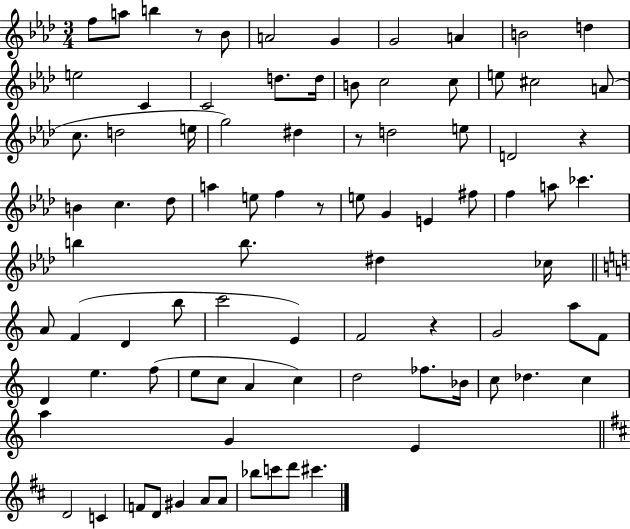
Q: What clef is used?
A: treble